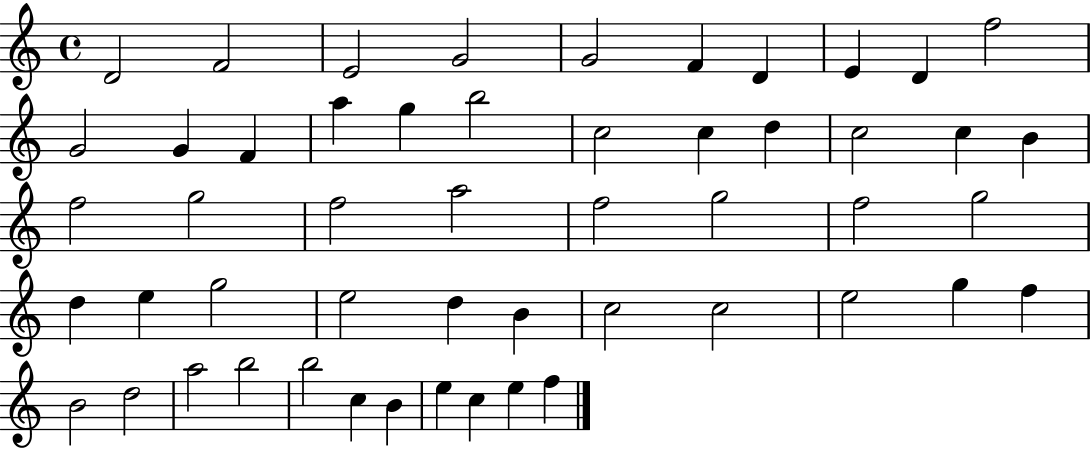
{
  \clef treble
  \time 4/4
  \defaultTimeSignature
  \key c \major
  d'2 f'2 | e'2 g'2 | g'2 f'4 d'4 | e'4 d'4 f''2 | \break g'2 g'4 f'4 | a''4 g''4 b''2 | c''2 c''4 d''4 | c''2 c''4 b'4 | \break f''2 g''2 | f''2 a''2 | f''2 g''2 | f''2 g''2 | \break d''4 e''4 g''2 | e''2 d''4 b'4 | c''2 c''2 | e''2 g''4 f''4 | \break b'2 d''2 | a''2 b''2 | b''2 c''4 b'4 | e''4 c''4 e''4 f''4 | \break \bar "|."
}